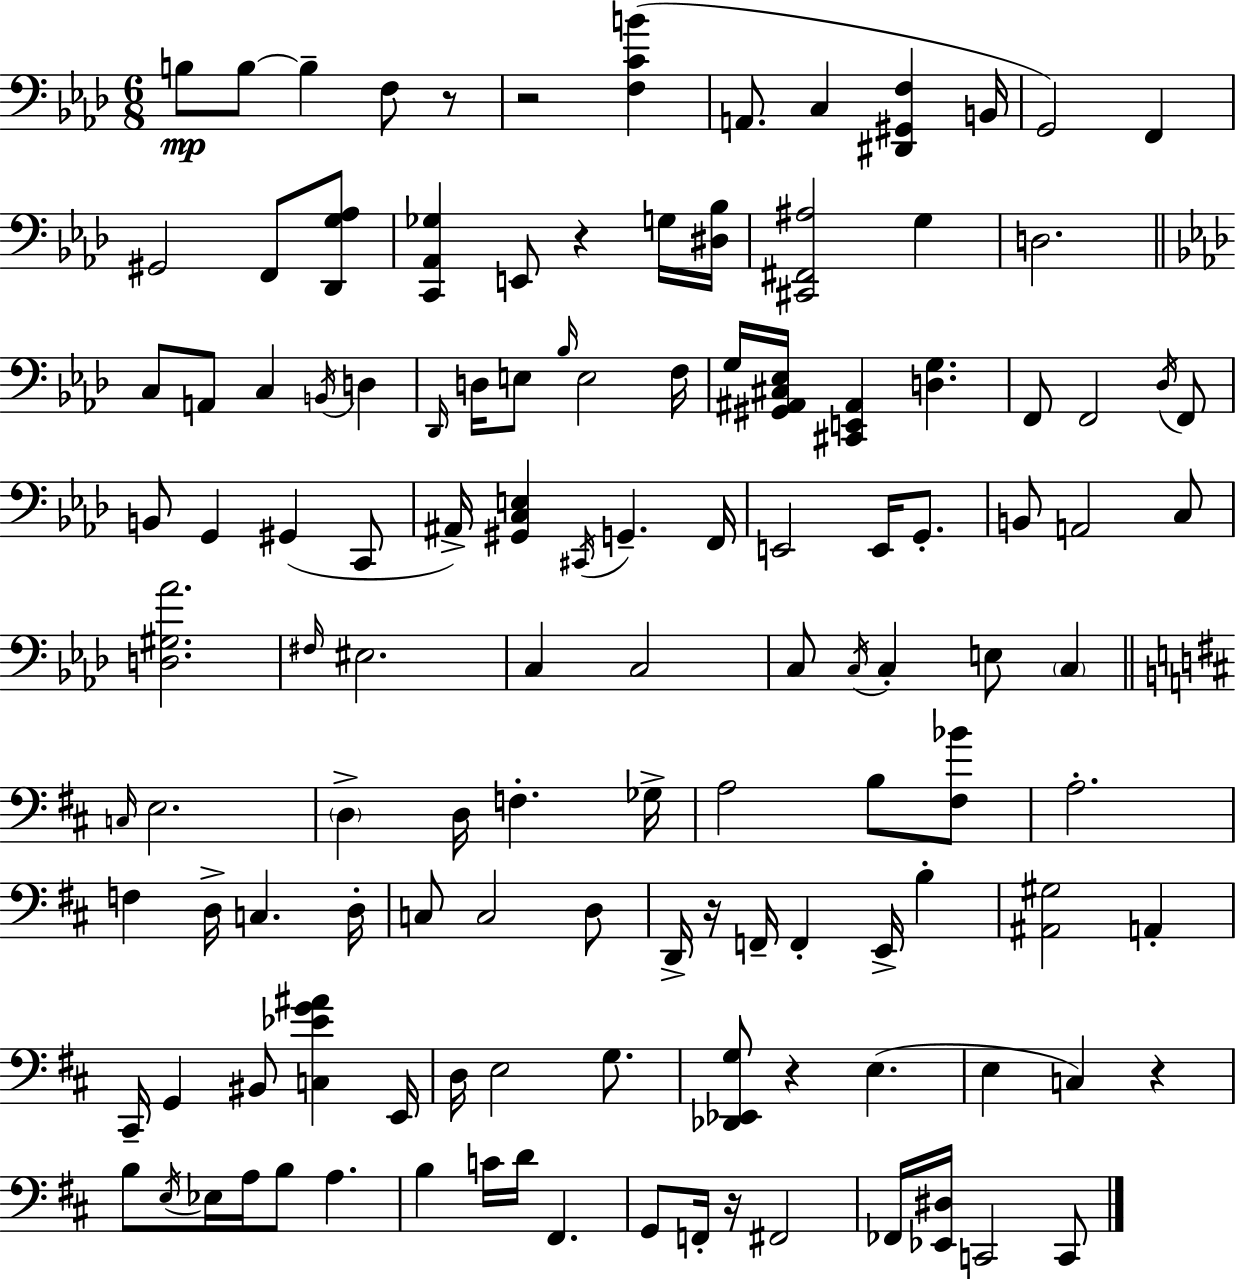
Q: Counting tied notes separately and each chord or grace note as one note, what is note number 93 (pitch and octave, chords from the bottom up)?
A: [C3,Eb4,G4,A#4]